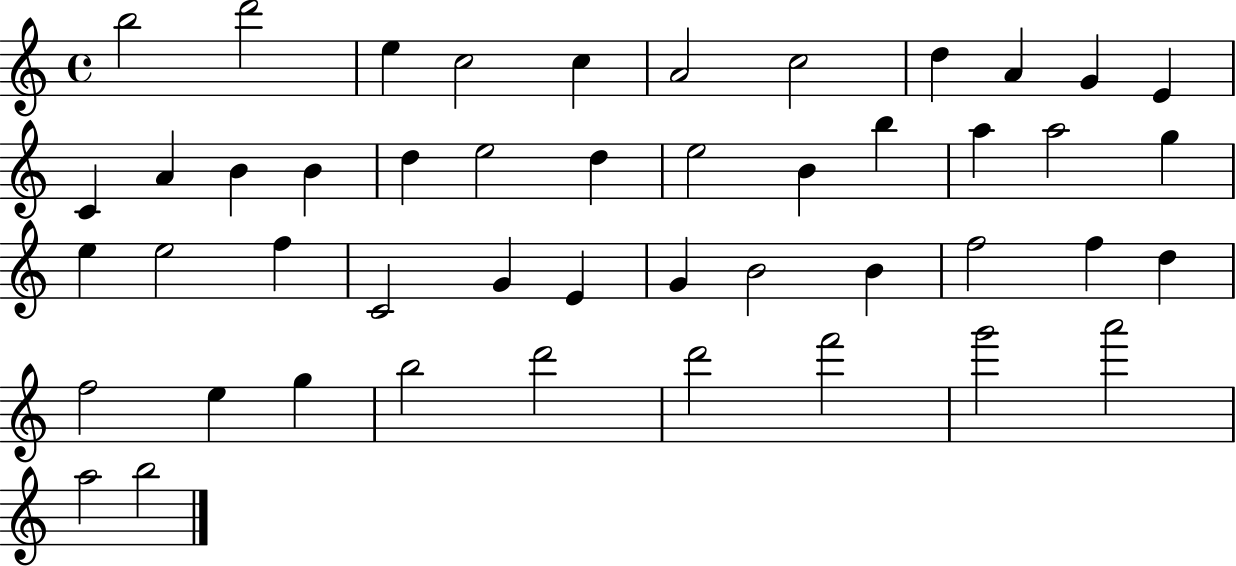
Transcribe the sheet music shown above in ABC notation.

X:1
T:
M:C
L:1/8
K:C
b4 d'4 | e2 c4 c2 | A4 c4 | d2 A2 G2 E2 |
C2 A2 B2 B2 | d2 e4 d2 | e4 B2 b2 | a2 a4 g2 |
e2 e4 f2 | C4 G2 E2 | G2 B4 B2 | f4 f2 d2 |
f4 e2 g2 | b4 d'4 | d'4 f'4 | g'4 a'4 |
a4 b4 |]